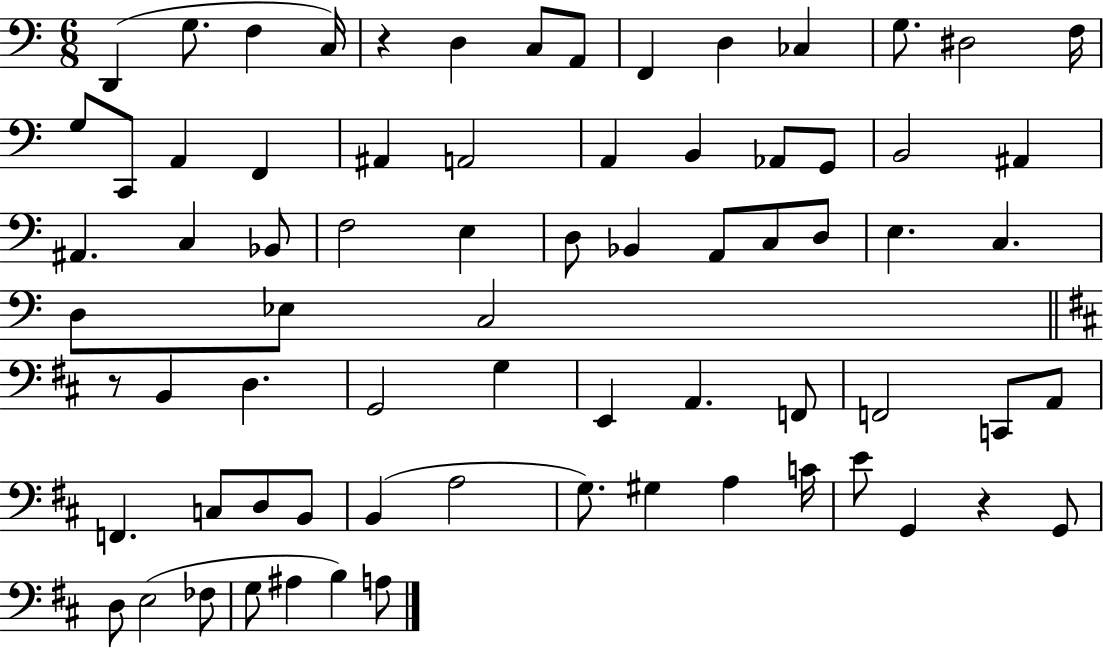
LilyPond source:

{
  \clef bass
  \numericTimeSignature
  \time 6/8
  \key c \major
  d,4( g8. f4 c16) | r4 d4 c8 a,8 | f,4 d4 ces4 | g8. dis2 f16 | \break g8 c,8 a,4 f,4 | ais,4 a,2 | a,4 b,4 aes,8 g,8 | b,2 ais,4 | \break ais,4. c4 bes,8 | f2 e4 | d8 bes,4 a,8 c8 d8 | e4. c4. | \break d8 ees8 c2 | \bar "||" \break \key d \major r8 b,4 d4. | g,2 g4 | e,4 a,4. f,8 | f,2 c,8 a,8 | \break f,4. c8 d8 b,8 | b,4( a2 | g8.) gis4 a4 c'16 | e'8 g,4 r4 g,8 | \break d8 e2( fes8 | g8 ais4 b4) a8 | \bar "|."
}